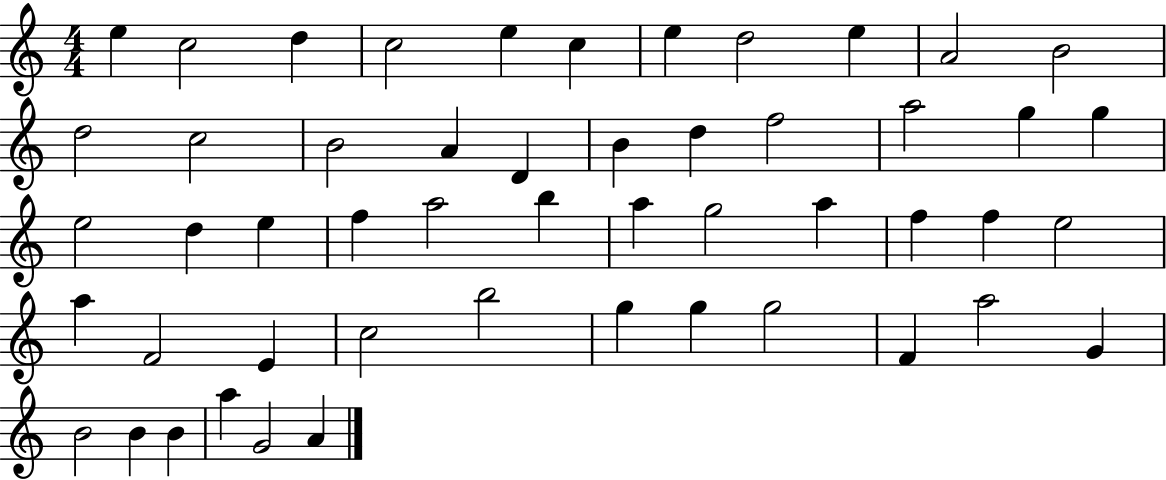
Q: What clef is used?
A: treble